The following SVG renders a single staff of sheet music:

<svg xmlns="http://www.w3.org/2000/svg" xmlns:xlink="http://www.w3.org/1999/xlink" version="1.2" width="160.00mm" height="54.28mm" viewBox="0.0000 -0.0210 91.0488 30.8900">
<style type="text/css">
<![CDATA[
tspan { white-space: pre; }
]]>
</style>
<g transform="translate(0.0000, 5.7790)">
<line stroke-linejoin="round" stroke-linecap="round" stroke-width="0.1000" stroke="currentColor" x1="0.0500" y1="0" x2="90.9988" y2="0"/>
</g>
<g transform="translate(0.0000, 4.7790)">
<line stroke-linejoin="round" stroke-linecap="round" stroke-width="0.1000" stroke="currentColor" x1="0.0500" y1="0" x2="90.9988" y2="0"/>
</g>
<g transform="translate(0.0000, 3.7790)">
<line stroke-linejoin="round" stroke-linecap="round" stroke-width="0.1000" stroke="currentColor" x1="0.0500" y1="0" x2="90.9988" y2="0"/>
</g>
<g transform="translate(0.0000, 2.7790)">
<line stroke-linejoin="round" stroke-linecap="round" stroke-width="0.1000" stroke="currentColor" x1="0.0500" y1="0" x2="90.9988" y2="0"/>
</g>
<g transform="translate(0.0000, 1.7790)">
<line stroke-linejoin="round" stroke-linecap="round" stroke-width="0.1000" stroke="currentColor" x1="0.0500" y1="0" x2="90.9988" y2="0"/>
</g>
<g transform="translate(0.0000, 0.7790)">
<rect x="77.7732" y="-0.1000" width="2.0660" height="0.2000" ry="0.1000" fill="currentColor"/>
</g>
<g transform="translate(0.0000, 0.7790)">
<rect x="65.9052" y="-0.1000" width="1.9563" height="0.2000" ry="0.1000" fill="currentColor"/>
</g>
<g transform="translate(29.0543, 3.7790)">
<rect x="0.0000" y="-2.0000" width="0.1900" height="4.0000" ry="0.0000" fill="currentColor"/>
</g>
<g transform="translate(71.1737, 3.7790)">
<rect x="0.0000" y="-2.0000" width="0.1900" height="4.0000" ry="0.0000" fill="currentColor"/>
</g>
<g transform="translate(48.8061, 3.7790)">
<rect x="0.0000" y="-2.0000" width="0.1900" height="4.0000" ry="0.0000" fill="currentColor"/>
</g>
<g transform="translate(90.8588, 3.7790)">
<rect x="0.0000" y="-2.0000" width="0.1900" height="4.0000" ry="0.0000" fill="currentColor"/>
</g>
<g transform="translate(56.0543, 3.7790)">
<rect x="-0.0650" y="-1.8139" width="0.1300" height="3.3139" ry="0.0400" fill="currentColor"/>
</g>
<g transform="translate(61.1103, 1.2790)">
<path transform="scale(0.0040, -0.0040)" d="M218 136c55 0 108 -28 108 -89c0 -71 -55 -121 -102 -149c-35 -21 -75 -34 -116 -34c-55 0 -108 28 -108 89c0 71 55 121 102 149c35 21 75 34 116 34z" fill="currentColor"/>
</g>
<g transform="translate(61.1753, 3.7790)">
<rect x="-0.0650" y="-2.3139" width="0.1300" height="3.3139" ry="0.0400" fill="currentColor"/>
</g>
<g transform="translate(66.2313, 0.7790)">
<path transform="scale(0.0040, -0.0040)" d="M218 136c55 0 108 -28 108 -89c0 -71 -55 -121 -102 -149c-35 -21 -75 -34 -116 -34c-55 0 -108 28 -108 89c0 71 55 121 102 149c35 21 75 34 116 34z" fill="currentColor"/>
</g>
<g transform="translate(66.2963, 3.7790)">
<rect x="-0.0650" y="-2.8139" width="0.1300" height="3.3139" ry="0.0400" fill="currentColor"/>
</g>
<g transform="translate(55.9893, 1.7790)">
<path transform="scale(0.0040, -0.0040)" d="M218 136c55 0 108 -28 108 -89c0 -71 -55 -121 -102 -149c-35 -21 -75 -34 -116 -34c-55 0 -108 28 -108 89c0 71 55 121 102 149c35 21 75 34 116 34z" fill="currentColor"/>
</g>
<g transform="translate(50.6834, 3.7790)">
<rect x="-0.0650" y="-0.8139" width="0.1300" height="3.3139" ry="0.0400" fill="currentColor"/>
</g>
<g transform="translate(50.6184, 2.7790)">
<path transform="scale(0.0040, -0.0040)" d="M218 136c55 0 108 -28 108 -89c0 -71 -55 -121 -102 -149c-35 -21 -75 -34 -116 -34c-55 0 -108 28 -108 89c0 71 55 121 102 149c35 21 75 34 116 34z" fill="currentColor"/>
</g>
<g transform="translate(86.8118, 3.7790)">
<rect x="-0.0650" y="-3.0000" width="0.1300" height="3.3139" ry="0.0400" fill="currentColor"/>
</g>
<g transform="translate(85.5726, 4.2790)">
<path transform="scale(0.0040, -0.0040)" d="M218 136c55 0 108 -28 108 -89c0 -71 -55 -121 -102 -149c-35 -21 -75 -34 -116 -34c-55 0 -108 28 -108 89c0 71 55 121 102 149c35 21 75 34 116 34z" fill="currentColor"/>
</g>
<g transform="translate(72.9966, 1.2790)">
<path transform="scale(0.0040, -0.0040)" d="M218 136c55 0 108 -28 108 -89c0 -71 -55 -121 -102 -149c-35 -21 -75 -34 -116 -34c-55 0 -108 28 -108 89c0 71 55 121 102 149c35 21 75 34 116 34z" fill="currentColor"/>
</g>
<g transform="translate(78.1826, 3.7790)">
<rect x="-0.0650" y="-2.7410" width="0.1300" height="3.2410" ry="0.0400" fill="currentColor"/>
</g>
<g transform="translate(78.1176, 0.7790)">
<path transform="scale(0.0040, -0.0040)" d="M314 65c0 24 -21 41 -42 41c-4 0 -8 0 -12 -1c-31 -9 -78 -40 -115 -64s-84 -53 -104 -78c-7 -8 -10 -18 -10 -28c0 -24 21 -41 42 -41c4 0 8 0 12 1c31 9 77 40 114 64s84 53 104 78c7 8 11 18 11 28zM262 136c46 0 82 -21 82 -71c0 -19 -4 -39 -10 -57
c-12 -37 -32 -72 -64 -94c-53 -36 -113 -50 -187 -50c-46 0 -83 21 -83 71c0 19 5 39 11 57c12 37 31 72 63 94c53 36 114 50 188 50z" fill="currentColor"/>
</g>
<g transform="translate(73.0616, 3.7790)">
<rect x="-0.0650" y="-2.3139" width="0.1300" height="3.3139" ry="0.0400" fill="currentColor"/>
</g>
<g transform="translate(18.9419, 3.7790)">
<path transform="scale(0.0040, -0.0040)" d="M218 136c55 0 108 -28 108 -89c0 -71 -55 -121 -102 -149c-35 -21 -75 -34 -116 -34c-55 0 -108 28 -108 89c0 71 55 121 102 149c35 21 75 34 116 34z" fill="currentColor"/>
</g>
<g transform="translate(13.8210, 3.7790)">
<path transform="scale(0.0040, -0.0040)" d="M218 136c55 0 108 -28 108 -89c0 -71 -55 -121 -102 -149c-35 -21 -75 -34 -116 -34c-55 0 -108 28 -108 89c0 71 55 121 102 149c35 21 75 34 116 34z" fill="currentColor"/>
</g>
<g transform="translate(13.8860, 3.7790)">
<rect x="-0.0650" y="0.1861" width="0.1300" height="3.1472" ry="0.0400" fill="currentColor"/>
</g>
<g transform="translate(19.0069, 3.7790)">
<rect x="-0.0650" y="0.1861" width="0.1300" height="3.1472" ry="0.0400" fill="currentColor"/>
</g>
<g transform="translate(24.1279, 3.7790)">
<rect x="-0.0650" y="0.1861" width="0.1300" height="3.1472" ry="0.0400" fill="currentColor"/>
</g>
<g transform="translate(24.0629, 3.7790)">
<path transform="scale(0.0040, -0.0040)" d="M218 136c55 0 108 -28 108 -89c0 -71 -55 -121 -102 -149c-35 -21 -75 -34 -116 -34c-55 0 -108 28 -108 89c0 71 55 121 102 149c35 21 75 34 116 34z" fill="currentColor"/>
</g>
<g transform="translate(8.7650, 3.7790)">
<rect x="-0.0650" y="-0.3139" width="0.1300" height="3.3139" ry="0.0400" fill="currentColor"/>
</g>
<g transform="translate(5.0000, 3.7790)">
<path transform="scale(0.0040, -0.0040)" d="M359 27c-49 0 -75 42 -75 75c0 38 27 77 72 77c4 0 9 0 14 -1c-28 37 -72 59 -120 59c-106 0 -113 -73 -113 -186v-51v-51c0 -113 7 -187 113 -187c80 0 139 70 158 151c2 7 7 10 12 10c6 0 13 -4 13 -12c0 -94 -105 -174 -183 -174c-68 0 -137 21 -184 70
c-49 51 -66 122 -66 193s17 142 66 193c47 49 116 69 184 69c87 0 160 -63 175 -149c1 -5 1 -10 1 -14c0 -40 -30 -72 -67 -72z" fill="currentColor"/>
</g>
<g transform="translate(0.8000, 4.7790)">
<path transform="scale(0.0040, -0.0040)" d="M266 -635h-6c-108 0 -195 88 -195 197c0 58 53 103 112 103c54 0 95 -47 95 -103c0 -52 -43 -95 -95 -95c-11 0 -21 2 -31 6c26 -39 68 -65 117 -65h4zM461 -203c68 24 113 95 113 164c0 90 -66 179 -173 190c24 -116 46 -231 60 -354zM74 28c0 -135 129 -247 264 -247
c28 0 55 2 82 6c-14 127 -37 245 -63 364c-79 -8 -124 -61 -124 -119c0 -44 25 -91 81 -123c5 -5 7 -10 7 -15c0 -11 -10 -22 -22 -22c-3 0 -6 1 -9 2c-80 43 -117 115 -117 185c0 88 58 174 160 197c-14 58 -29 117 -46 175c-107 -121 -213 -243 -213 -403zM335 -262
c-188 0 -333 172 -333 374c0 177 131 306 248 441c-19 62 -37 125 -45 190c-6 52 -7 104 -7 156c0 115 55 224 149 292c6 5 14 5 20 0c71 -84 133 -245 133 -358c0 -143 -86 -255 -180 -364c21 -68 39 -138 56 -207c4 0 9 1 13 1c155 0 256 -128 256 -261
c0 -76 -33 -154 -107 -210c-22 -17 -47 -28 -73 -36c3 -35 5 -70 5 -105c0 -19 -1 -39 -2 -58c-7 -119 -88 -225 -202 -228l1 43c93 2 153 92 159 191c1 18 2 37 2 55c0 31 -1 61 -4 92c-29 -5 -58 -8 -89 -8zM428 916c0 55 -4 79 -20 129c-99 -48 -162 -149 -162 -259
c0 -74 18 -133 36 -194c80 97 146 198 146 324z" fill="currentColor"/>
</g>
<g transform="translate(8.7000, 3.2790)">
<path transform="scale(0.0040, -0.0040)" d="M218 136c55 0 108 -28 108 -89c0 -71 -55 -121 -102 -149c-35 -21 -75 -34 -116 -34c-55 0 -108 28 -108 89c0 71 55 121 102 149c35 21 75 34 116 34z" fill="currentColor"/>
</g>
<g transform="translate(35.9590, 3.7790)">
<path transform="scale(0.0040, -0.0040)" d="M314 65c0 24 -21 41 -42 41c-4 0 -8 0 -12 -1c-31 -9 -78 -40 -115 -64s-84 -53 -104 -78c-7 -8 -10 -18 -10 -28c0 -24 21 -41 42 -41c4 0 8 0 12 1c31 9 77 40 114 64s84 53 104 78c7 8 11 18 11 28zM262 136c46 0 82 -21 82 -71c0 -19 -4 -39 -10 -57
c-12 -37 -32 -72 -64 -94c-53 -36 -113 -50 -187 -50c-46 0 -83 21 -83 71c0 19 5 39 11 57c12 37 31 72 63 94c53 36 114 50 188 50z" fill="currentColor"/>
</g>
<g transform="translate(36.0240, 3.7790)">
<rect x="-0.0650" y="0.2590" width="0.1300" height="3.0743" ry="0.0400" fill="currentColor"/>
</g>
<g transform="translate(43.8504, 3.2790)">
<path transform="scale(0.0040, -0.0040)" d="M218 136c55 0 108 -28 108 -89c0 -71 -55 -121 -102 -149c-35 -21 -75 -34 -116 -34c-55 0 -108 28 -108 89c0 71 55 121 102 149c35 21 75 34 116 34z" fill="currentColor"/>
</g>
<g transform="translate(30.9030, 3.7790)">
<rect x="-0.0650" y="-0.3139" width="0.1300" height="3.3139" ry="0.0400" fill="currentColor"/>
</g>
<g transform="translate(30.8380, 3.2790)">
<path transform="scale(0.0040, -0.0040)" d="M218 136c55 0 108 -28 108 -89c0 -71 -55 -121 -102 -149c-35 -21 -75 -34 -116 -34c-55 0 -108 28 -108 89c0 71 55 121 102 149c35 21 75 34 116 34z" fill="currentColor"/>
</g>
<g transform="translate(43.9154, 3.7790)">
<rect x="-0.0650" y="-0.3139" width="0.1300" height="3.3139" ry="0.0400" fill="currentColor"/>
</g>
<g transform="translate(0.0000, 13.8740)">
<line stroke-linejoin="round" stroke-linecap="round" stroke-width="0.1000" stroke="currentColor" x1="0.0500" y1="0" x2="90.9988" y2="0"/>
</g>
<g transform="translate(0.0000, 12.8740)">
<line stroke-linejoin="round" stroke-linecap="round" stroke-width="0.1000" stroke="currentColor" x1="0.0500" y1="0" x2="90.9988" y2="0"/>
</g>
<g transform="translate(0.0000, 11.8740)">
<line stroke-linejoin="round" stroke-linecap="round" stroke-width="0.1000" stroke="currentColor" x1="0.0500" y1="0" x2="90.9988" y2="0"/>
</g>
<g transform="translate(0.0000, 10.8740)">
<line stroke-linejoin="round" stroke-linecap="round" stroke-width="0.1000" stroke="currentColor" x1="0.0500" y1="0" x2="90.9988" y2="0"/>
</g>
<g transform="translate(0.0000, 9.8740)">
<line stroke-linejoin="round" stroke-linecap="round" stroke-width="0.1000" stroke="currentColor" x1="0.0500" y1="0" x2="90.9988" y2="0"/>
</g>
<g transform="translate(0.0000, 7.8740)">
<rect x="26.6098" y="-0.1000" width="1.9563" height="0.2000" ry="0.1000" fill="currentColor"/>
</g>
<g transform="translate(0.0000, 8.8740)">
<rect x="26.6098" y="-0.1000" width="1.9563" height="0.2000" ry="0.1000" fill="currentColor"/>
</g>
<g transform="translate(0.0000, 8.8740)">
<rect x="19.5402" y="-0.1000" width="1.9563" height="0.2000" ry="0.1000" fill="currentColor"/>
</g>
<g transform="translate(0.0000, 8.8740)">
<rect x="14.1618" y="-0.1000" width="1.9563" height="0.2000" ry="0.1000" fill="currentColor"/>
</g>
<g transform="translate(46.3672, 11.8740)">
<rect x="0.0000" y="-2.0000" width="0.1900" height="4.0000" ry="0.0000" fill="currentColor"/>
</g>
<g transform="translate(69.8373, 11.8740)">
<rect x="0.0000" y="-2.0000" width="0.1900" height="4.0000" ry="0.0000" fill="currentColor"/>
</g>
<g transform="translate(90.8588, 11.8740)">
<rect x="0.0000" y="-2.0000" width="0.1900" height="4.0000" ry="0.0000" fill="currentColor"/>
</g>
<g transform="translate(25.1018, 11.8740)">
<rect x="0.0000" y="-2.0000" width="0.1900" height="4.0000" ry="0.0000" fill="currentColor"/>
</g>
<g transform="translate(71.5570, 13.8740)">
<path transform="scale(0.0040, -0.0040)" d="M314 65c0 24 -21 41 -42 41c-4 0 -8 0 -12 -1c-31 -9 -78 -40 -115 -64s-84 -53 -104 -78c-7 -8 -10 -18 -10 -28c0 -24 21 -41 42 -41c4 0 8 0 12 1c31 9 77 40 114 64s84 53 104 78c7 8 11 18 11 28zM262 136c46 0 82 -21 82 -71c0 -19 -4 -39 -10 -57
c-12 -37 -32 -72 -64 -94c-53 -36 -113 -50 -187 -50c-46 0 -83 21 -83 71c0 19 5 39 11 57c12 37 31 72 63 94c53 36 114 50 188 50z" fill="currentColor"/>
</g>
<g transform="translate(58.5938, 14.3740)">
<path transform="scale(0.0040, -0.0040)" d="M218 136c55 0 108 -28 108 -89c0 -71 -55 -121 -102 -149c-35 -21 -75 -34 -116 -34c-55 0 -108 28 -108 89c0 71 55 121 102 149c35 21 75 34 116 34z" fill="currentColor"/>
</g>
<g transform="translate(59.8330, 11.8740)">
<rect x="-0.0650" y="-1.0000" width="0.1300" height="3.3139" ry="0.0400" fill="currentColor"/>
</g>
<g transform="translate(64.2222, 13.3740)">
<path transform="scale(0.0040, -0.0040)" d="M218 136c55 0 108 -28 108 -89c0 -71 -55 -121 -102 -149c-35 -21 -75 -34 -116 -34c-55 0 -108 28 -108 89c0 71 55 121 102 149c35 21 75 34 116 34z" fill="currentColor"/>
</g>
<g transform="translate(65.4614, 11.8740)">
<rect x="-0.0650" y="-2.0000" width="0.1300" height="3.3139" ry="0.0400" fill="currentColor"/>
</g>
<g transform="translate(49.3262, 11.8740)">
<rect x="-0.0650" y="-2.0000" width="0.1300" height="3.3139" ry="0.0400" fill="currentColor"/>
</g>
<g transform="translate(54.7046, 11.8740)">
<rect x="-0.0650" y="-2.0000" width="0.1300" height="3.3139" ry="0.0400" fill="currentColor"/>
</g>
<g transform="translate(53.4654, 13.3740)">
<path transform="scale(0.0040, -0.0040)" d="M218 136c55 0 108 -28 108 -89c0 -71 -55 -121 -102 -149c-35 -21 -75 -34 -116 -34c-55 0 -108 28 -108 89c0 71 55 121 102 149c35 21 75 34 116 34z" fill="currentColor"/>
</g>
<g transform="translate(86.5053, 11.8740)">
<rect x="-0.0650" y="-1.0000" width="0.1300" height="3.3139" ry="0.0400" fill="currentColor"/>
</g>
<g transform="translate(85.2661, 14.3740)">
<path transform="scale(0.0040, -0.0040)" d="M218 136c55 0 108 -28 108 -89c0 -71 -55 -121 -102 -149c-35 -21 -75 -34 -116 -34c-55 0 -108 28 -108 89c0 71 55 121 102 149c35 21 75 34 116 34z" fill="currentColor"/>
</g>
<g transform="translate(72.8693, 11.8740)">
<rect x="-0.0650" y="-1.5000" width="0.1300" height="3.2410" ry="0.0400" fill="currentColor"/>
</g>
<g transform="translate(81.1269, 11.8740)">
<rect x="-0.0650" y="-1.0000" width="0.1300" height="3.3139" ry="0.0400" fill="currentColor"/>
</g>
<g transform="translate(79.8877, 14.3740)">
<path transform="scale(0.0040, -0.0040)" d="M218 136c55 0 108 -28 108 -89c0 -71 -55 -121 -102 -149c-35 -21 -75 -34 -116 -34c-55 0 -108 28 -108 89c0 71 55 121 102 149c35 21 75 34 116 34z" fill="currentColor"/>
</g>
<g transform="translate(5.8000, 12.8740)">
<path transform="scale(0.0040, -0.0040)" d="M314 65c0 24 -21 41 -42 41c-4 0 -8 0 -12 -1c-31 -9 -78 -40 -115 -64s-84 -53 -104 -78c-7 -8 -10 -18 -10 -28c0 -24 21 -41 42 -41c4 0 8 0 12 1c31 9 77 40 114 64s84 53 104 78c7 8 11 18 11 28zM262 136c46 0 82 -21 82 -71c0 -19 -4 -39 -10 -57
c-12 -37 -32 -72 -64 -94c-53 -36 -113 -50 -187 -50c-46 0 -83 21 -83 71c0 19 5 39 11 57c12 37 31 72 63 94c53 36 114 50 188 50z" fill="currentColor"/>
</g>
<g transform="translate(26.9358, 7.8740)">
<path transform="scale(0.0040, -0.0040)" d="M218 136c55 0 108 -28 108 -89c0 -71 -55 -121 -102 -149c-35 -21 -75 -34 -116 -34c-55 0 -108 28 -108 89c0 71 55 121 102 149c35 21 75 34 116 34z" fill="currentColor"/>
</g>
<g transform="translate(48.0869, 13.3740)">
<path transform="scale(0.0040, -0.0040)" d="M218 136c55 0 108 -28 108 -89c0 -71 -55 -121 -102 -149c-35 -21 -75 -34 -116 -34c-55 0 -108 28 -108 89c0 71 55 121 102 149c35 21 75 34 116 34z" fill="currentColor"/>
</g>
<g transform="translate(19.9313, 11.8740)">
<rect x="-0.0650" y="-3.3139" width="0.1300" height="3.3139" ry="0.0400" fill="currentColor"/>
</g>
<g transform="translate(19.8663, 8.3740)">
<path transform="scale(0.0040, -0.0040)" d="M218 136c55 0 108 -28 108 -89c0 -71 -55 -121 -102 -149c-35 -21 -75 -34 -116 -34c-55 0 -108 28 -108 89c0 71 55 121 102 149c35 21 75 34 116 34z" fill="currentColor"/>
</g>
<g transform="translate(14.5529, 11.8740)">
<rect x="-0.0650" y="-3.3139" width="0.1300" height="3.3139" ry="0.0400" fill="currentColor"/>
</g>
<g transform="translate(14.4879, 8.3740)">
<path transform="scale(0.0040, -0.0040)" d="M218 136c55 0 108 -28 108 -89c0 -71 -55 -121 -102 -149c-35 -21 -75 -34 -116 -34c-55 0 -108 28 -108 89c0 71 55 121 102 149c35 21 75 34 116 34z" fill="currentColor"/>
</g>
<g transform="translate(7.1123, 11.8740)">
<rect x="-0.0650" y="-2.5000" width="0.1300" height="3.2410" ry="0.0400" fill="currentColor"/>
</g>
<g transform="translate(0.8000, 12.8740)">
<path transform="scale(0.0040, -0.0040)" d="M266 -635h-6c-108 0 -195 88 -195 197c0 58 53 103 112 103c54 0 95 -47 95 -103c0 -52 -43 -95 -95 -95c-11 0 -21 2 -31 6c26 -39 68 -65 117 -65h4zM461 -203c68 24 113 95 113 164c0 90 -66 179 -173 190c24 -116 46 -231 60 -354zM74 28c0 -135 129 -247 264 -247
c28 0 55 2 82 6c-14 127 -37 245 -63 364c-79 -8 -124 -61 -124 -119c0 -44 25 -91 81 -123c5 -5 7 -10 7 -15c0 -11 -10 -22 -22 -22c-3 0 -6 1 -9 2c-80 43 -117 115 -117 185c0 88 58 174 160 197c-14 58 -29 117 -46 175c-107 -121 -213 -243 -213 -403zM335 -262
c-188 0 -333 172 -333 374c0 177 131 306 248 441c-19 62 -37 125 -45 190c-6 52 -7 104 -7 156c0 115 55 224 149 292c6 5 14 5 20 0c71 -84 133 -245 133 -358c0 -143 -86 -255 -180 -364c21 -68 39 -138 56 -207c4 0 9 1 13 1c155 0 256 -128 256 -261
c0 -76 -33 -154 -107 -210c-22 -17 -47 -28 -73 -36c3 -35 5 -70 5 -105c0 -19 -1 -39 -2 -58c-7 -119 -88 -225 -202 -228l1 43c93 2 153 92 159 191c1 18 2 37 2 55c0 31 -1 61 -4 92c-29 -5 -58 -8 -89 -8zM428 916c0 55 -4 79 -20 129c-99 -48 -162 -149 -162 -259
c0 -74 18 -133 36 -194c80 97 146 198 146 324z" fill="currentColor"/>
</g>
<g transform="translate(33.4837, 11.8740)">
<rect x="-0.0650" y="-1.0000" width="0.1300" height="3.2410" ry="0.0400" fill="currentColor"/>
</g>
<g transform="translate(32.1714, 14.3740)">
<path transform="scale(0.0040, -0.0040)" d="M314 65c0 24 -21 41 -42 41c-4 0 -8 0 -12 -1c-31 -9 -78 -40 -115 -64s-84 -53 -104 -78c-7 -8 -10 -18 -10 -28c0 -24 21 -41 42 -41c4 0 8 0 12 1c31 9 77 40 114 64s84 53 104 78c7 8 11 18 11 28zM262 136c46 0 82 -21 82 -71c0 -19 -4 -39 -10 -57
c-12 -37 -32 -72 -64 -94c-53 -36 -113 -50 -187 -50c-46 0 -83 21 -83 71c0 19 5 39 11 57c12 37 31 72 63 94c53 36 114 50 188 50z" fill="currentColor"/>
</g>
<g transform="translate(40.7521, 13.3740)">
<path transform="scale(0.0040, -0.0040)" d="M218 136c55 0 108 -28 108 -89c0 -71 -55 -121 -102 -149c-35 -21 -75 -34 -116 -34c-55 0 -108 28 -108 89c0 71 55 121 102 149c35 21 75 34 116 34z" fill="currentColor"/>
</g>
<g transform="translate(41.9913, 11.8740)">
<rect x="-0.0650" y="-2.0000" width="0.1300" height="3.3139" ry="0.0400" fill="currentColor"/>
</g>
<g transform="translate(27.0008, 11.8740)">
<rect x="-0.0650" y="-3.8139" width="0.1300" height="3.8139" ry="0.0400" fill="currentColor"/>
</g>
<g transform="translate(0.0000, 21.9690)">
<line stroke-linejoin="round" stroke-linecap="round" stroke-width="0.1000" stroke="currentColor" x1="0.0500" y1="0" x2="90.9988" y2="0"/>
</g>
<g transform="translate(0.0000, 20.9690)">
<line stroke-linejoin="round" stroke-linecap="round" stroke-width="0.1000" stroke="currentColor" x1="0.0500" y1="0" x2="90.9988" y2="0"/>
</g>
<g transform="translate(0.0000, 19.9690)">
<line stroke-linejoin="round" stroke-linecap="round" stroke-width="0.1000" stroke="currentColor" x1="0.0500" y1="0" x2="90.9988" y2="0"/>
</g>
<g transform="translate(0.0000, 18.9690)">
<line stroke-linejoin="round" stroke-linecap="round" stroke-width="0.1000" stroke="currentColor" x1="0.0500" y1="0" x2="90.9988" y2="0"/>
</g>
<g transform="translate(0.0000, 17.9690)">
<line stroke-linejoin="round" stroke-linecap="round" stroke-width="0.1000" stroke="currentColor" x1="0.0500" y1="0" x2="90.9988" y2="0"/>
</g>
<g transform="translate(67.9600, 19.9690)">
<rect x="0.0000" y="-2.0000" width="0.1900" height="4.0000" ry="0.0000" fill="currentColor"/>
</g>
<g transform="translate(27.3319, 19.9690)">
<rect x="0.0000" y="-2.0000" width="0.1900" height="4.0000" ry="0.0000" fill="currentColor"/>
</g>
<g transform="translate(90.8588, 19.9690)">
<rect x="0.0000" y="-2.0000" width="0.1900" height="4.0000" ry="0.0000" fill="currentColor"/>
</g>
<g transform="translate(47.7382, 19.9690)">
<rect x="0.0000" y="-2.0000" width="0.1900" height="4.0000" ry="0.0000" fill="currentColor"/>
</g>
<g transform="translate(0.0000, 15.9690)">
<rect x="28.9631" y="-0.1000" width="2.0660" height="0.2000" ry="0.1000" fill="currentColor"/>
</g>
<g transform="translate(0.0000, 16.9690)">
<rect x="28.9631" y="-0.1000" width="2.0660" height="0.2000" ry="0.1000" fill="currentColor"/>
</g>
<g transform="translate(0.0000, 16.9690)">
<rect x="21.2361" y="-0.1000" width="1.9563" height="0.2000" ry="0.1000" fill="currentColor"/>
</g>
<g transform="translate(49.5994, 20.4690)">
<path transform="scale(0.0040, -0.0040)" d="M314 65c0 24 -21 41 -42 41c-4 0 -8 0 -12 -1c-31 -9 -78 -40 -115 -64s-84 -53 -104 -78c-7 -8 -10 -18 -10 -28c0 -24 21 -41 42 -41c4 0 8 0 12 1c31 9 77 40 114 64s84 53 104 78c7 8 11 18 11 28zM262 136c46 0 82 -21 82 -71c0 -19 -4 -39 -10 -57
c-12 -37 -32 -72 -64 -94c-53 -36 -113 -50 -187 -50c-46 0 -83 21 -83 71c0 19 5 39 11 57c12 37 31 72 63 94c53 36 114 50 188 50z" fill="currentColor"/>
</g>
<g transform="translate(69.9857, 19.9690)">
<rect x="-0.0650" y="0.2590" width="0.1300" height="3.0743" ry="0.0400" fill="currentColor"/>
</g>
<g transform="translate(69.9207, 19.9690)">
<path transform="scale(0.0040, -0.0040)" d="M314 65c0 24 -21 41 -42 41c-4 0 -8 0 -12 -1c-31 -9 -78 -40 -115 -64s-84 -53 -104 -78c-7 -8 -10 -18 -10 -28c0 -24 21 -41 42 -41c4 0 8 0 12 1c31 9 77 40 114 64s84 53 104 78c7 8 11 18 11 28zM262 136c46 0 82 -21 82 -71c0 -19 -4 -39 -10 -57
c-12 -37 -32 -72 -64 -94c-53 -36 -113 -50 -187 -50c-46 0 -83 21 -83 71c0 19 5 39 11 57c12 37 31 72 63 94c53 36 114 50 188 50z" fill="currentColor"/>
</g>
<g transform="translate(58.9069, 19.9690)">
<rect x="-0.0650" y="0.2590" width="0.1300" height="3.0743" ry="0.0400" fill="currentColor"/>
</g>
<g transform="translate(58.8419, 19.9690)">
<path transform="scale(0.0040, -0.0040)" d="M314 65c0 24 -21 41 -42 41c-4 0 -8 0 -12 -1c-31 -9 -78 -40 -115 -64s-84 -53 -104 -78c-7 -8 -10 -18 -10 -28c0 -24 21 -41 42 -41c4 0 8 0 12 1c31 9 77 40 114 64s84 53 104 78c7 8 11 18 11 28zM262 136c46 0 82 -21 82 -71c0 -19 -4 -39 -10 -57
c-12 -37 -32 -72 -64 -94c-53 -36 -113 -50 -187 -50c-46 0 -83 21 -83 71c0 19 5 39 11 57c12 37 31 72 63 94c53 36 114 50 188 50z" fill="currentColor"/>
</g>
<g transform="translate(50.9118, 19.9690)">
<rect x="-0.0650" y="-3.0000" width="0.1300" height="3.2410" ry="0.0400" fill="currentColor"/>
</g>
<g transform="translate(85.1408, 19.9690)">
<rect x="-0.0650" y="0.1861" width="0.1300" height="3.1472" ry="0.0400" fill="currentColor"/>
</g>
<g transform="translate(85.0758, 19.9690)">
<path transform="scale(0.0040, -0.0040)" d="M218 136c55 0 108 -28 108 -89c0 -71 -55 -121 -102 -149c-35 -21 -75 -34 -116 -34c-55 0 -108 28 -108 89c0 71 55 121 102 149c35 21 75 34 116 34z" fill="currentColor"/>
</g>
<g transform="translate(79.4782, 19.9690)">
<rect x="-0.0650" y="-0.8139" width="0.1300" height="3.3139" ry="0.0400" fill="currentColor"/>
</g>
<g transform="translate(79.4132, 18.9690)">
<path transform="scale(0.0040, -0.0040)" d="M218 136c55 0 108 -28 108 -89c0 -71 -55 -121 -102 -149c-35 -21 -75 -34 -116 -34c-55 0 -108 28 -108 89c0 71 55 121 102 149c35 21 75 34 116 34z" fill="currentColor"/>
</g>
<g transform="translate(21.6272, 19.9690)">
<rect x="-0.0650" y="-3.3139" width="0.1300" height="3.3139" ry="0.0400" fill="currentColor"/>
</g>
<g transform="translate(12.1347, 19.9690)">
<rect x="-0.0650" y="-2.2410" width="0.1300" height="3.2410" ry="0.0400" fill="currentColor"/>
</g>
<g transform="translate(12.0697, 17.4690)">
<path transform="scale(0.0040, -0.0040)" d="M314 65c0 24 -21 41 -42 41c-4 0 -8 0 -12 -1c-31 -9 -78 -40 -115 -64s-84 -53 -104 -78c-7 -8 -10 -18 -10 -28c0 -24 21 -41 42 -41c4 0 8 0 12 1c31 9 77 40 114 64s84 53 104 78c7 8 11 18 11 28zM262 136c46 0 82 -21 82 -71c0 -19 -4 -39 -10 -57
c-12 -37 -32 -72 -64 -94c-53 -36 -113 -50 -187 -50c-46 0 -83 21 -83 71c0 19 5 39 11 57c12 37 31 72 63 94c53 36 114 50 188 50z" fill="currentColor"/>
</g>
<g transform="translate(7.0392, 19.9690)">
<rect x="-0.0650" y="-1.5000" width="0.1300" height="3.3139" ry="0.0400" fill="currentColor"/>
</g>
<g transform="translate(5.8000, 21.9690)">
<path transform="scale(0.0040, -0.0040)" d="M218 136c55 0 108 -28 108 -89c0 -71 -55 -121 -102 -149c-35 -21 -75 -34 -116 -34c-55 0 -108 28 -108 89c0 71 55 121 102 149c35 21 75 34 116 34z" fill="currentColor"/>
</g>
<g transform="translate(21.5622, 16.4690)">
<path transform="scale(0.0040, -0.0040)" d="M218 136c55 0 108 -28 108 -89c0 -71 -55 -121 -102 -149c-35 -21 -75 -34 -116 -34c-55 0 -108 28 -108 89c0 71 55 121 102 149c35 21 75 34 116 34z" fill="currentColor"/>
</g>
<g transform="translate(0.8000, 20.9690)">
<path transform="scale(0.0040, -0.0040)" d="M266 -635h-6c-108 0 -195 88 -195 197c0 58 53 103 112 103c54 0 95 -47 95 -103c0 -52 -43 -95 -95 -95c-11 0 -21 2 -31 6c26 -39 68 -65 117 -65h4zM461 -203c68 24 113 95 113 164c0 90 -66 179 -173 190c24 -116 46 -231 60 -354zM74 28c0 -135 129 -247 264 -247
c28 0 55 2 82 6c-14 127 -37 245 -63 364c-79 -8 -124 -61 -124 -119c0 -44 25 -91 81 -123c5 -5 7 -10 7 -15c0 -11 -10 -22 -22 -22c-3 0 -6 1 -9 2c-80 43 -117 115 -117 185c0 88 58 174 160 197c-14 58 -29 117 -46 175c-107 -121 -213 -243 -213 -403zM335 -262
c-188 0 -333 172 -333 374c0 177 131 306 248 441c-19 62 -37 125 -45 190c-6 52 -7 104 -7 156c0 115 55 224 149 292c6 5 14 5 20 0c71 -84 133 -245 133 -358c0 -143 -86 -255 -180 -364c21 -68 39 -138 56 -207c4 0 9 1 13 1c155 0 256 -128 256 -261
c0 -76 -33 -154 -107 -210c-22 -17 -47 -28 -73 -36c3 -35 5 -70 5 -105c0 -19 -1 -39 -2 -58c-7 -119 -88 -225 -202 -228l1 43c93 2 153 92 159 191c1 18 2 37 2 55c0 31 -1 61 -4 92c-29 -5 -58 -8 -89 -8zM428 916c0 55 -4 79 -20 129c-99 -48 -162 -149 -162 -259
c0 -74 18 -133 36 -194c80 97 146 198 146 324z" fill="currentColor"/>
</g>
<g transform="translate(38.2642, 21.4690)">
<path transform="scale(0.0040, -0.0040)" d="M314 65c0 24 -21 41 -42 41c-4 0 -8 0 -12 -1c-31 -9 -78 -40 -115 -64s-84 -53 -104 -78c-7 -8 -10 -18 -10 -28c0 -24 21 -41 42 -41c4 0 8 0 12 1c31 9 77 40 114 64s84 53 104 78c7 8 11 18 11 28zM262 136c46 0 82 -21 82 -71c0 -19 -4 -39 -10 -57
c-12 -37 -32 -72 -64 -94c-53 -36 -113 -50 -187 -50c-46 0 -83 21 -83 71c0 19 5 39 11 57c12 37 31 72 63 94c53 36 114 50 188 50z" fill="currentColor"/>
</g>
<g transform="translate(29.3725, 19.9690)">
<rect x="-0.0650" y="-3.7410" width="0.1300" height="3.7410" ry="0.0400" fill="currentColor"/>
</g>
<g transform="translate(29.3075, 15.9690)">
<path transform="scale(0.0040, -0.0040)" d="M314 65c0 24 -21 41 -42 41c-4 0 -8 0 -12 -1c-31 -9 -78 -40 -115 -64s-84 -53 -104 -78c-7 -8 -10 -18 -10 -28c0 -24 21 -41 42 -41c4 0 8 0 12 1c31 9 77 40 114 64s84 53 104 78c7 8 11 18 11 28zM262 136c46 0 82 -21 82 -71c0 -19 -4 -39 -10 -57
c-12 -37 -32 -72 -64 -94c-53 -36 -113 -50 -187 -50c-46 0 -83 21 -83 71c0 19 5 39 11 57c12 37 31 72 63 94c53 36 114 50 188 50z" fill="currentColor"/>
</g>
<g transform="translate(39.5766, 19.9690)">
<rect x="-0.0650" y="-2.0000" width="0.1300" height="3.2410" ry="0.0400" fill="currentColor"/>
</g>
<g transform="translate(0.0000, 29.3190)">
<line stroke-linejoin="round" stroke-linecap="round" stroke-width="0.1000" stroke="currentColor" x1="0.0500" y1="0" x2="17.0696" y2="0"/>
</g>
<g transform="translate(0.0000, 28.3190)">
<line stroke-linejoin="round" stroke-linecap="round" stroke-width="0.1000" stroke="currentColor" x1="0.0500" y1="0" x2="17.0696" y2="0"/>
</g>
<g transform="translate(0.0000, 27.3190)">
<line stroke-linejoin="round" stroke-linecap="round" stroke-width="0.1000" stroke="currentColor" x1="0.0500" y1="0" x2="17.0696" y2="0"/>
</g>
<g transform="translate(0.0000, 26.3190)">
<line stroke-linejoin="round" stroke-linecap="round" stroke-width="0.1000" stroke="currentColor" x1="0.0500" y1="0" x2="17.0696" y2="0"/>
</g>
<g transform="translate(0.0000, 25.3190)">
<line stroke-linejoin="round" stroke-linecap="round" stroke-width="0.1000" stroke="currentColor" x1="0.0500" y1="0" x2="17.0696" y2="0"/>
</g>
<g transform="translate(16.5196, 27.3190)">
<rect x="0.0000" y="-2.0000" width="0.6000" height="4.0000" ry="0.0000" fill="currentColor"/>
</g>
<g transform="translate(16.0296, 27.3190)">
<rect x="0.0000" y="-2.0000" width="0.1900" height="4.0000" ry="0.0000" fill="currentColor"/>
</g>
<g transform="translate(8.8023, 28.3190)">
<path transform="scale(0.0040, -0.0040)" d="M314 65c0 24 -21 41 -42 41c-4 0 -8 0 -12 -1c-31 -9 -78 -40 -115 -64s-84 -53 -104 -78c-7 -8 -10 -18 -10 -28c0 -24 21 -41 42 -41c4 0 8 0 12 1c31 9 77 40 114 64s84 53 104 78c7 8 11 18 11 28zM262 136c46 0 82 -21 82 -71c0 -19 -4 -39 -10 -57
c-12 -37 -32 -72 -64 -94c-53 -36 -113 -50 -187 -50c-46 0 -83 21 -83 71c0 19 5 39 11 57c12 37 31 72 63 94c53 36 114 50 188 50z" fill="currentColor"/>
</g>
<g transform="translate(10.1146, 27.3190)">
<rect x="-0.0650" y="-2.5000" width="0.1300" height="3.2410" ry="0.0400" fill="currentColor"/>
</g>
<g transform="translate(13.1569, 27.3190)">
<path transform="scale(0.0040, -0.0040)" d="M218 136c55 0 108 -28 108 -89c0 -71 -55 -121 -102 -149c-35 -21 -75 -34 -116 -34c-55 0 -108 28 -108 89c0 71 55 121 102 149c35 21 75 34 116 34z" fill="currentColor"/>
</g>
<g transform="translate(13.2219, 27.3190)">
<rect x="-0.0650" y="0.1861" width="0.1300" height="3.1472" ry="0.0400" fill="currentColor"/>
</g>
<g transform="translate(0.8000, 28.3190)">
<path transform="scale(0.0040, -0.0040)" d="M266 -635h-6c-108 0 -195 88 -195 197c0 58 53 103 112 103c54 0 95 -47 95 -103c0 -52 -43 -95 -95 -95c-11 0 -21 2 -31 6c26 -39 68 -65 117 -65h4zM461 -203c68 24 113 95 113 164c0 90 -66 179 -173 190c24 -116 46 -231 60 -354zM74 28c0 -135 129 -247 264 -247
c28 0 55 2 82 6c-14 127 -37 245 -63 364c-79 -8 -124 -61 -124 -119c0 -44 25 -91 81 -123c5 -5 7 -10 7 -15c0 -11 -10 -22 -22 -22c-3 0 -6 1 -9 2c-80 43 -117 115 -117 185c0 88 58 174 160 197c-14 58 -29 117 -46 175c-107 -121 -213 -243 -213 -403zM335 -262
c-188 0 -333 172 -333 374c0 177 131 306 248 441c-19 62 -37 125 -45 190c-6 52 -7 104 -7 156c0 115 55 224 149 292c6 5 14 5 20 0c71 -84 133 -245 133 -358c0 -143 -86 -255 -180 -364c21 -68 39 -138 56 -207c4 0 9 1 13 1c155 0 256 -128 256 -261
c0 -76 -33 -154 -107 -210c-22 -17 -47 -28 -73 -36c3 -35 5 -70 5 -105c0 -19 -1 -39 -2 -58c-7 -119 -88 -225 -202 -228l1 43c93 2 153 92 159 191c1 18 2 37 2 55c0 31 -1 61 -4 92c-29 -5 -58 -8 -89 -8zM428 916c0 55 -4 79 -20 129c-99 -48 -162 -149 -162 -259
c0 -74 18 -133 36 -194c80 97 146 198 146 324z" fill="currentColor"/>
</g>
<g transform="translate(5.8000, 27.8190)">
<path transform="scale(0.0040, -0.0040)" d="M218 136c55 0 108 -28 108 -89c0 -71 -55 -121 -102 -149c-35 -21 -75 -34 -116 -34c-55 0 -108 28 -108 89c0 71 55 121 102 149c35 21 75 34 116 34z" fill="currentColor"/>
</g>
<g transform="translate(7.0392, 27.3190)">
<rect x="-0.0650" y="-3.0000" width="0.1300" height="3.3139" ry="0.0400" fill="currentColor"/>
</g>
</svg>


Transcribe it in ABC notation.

X:1
T:
M:C
L:1/8
K:C
c2 B2 B2 B2 | c2 B4 c2 | d2 f2 g2 a2 | g2 a4 A2 |
G4 b2 b2 | c'2 D4 F2 | F2 F2 D2 F2 | E4 D2 D2 |
E2 g4 b2 | c'4 F4 | A4 B4 | B4 d2 B2 |
A2 G4 B2 |]